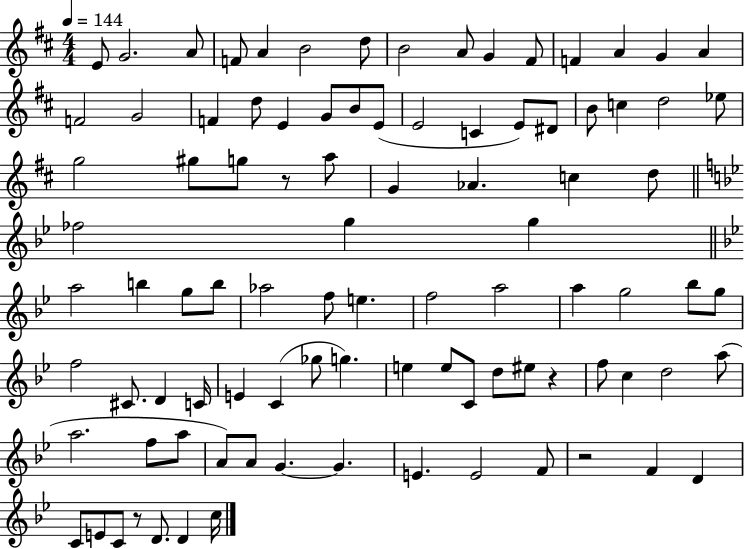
{
  \clef treble
  \numericTimeSignature
  \time 4/4
  \key d \major
  \tempo 4 = 144
  e'8 g'2. a'8 | f'8 a'4 b'2 d''8 | b'2 a'8 g'4 fis'8 | f'4 a'4 g'4 a'4 | \break f'2 g'2 | f'4 d''8 e'4 g'8 b'8 e'8( | e'2 c'4 e'8) dis'8 | b'8 c''4 d''2 ees''8 | \break g''2 gis''8 g''8 r8 a''8 | g'4 aes'4. c''4 d''8 | \bar "||" \break \key bes \major fes''2 g''4 g''4 | \bar "||" \break \key bes \major a''2 b''4 g''8 b''8 | aes''2 f''8 e''4. | f''2 a''2 | a''4 g''2 bes''8 g''8 | \break f''2 cis'8. d'4 c'16 | e'4 c'4( ges''8 g''4.) | e''4 e''8 c'8 d''8 eis''8 r4 | f''8 c''4 d''2 a''8( | \break a''2. f''8 a''8 | a'8) a'8 g'4.~ g'4. | e'4. e'2 f'8 | r2 f'4 d'4 | \break c'8 e'8 c'8 r8 d'8. d'4 c''16 | \bar "|."
}